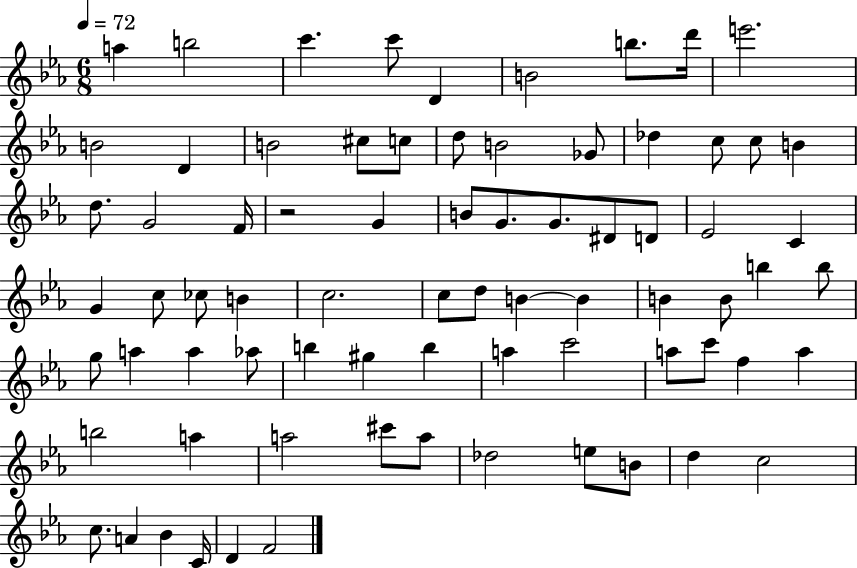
X:1
T:
M:6/8
L:1/8
Q:1/4=72
K:Eb
=a2 =b4 | c'3 c' D2 | =B4 =b3/2 d'/2 | =e'6 |
=B4 D2 | =B4 ^c =c | d =B4 _G | _d2 c c =B2 |
d3/2 G4 F/2 | z4 G2 | =B G3/2 G3/2 ^D =D | E4 C2 |
G2 c _c =B2 | c6 | c d =B2- =B2 | =B2 =B =b2 =b |
g =a2 =a2 _a | =b2 ^g2 =b2 | =a2 c'4 | =a c' f2 =a2 |
=b4 =a2 | =a4 ^c' =a | _d4 =e =B | d2 c4 |
c3/2 =A2 B2 C/2 | D2 F4 |]